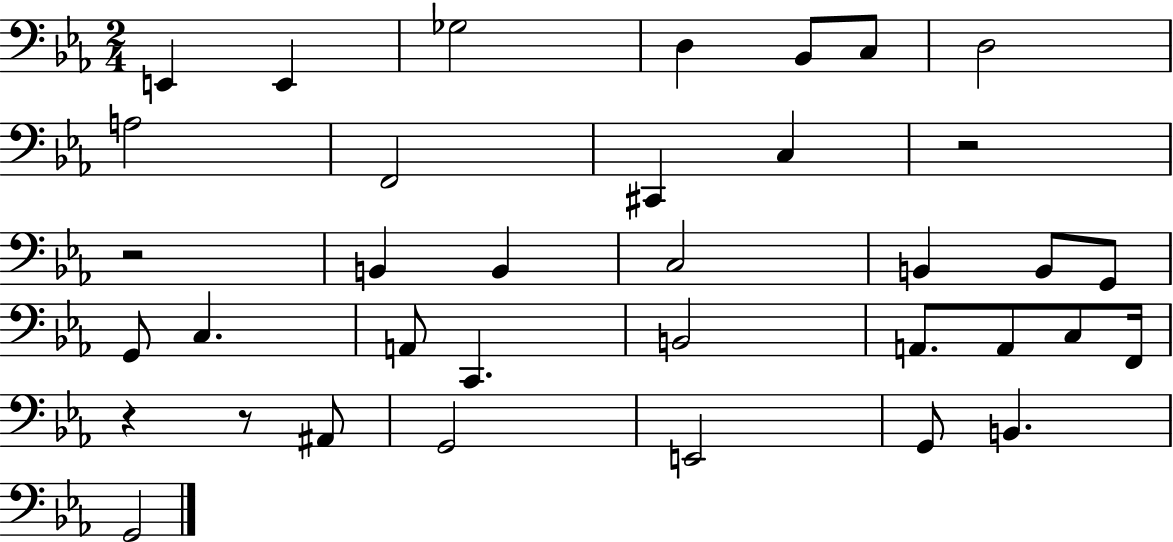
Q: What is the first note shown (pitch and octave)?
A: E2